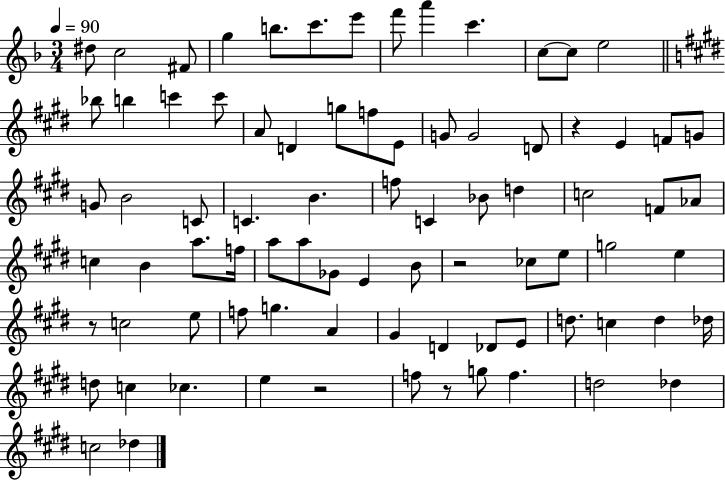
{
  \clef treble
  \numericTimeSignature
  \time 3/4
  \key f \major
  \tempo 4 = 90
  dis''8 c''2 fis'8 | g''4 b''8. c'''8. e'''8 | f'''8 a'''4 c'''4. | c''8~ c''8 e''2 | \break \bar "||" \break \key e \major bes''8 b''4 c'''4 c'''8 | a'8 d'4 g''8 f''8 e'8 | g'8 g'2 d'8 | r4 e'4 f'8 g'8 | \break g'8 b'2 c'8 | c'4. b'4. | f''8 c'4 bes'8 d''4 | c''2 f'8 aes'8 | \break c''4 b'4 a''8. f''16 | a''8 a''8 ges'8 e'4 b'8 | r2 ces''8 e''8 | g''2 e''4 | \break r8 c''2 e''8 | f''8 g''4. a'4 | gis'4 d'4 des'8 e'8 | d''8. c''4 d''4 des''16 | \break d''8 c''4 ces''4. | e''4 r2 | f''8 r8 g''8 f''4. | d''2 des''4 | \break c''2 des''4 | \bar "|."
}